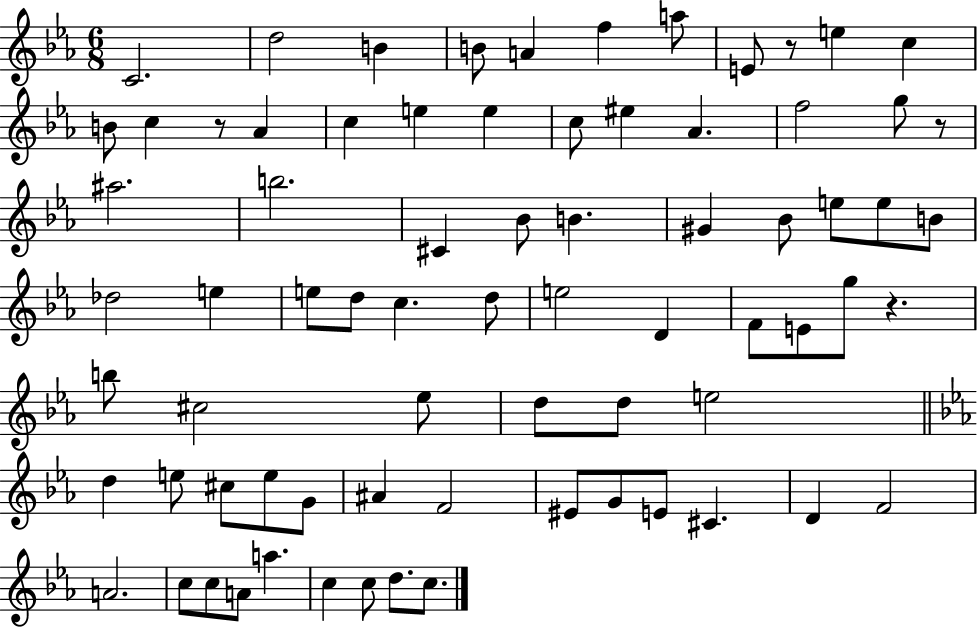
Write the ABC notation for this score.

X:1
T:
M:6/8
L:1/8
K:Eb
C6 | d4 =B2 | =B =A2 f2 =a | =E z =e2 c2 |
=B c2 z A2 | c2 =e2 =e2 | c ^e2 A3 | f4 g z |
^a6 | =b6 | ^C2 B =B3 | ^G2 B =e =e =B |
_d4 =e2 | =e d c3 d | =e4 D2 | F =E g z3 |
=b ^c4 e | d d =e4 ||
K:Eb
d2 =e ^c =e G | ^A2 F4 | ^E G =E ^C3 | D2 F4 |
=A6 | c c =A =a3 | c2 c d3/2 c3/2 |]